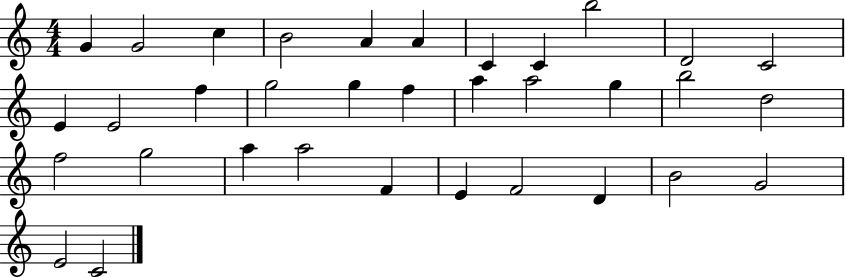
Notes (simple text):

G4/q G4/h C5/q B4/h A4/q A4/q C4/q C4/q B5/h D4/h C4/h E4/q E4/h F5/q G5/h G5/q F5/q A5/q A5/h G5/q B5/h D5/h F5/h G5/h A5/q A5/h F4/q E4/q F4/h D4/q B4/h G4/h E4/h C4/h